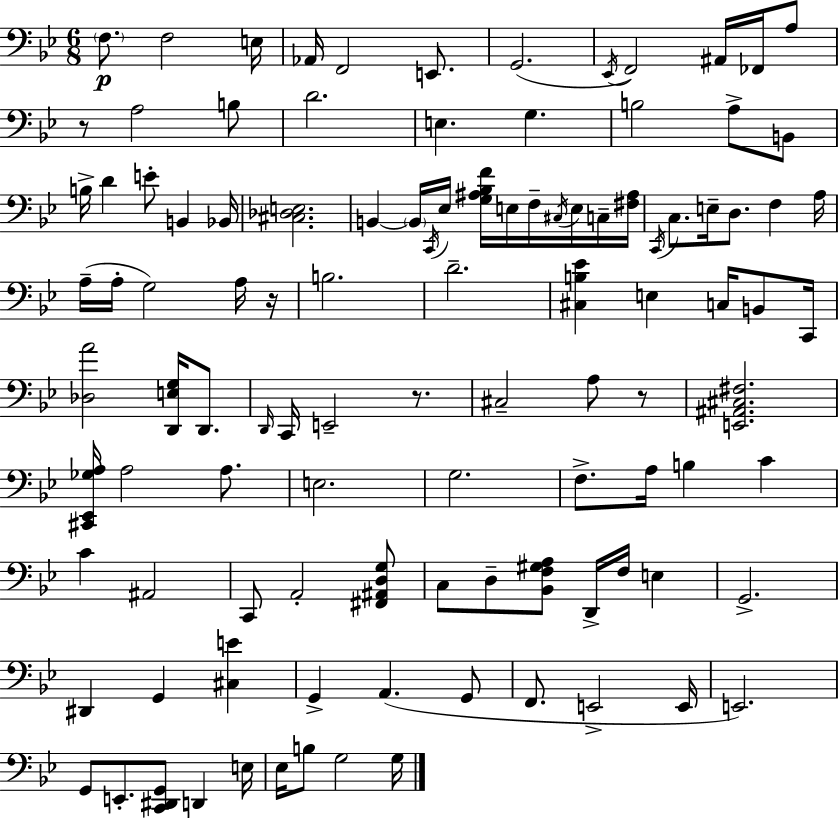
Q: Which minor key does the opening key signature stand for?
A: G minor